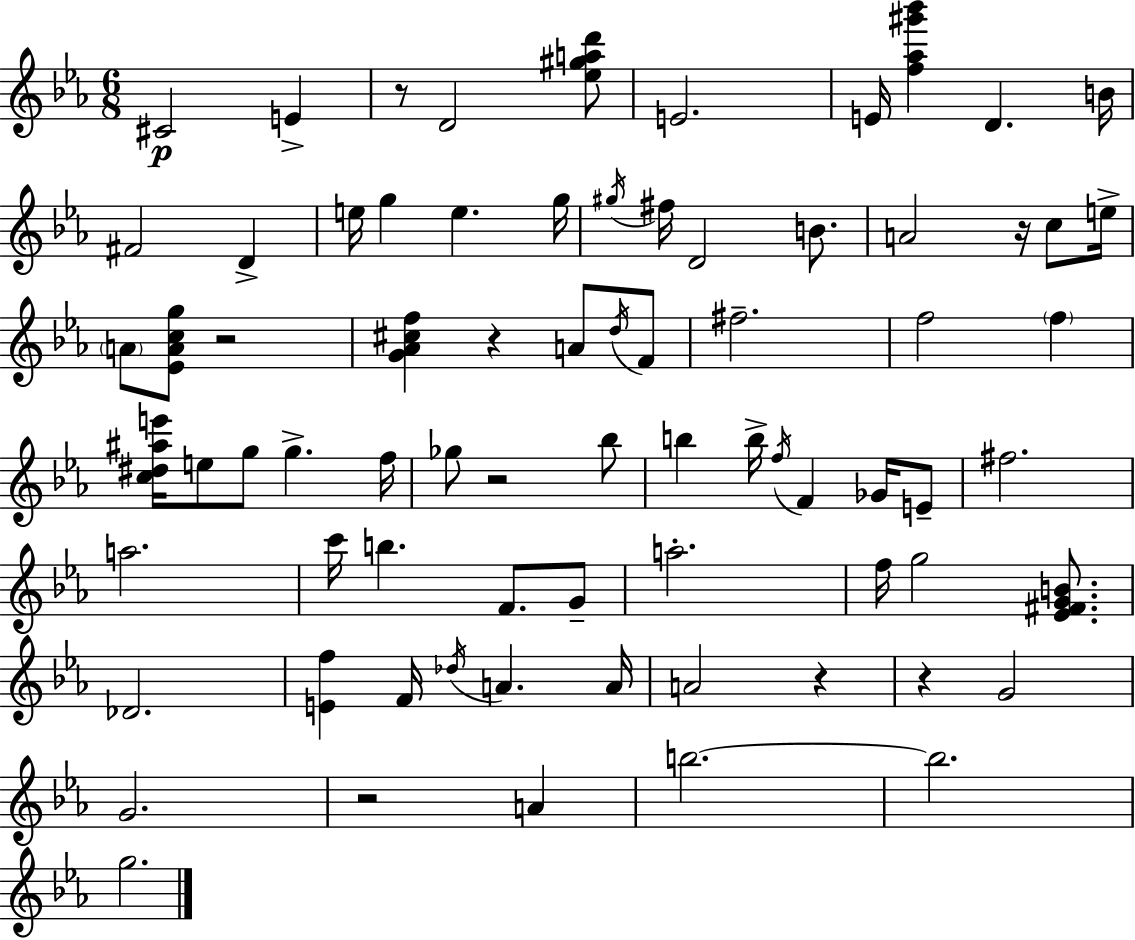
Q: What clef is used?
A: treble